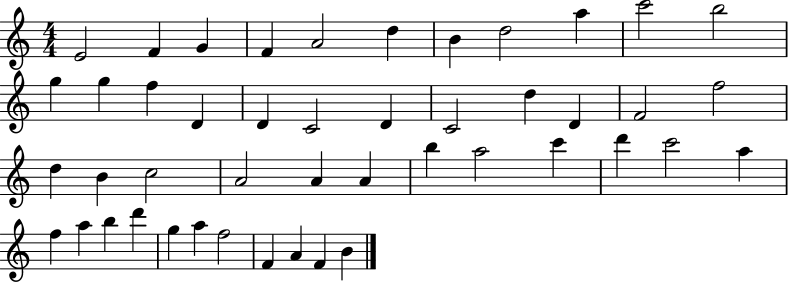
E4/h F4/q G4/q F4/q A4/h D5/q B4/q D5/h A5/q C6/h B5/h G5/q G5/q F5/q D4/q D4/q C4/h D4/q C4/h D5/q D4/q F4/h F5/h D5/q B4/q C5/h A4/h A4/q A4/q B5/q A5/h C6/q D6/q C6/h A5/q F5/q A5/q B5/q D6/q G5/q A5/q F5/h F4/q A4/q F4/q B4/q